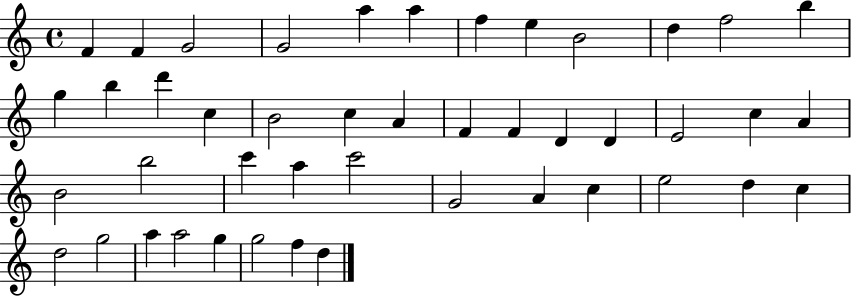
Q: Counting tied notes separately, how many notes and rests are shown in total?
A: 45